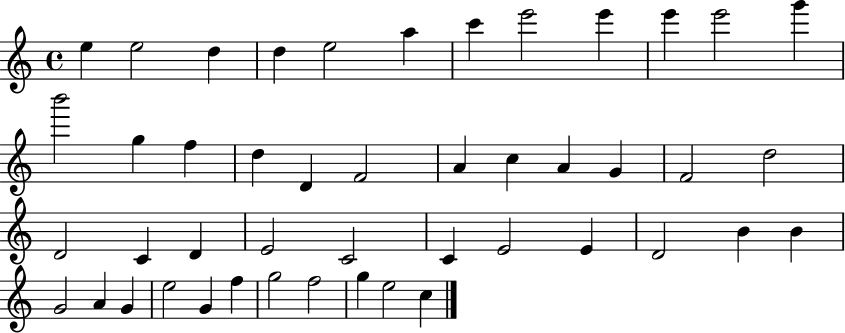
E5/q E5/h D5/q D5/q E5/h A5/q C6/q E6/h E6/q E6/q E6/h G6/q B6/h G5/q F5/q D5/q D4/q F4/h A4/q C5/q A4/q G4/q F4/h D5/h D4/h C4/q D4/q E4/h C4/h C4/q E4/h E4/q D4/h B4/q B4/q G4/h A4/q G4/q E5/h G4/q F5/q G5/h F5/h G5/q E5/h C5/q